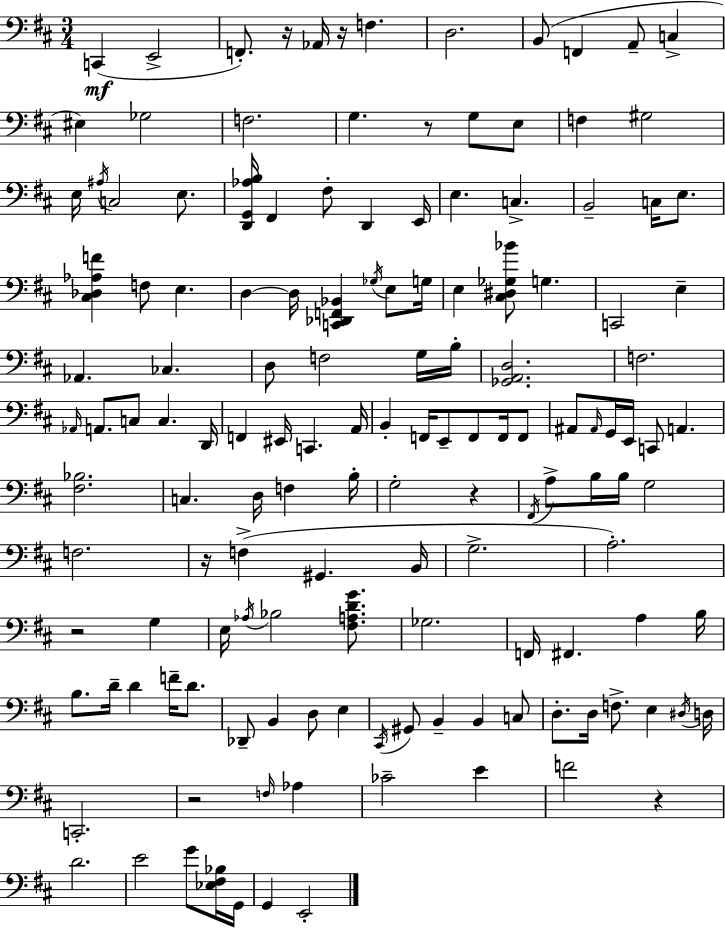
X:1
T:
M:3/4
L:1/8
K:D clef=bass
(!mf!=C,,2 !accent!E,,4 | .=F,,3/2) z/2 _A,,/2 z/2 =F,3 | D,6 | (B,, =F,,2 !tenuto!A,, !accent!=C,2 |
^E,2) _G,4 | =F,6 | G,3 z G, E, | =F,2 ^G,4 |
E,/2 {/^A,/2} =C,4 E,3/2 | [D,,G,,_A,B,]/2 F,,2 .F, D,,2 E,,/2 | E,3 !accent!=C,3 | !tenuto!B,,4 =C,/2 E,3/2 |
[C,_D,_A,=F]2 =F, E,3 | D,2- D,/2 [=C,,_D,,=F,,_B,,]2 {/_G,/2} E, =G,/2 | E,2 [C,^D,_G,_B] =G,3 | =C,,4 !tenuto!E,2 |
_A,,3 _C,3 | D, =F,4 G,/2 .B,/2 | [_G,,A,,D,]6 | =F,6 |
{_A,,/2} =A,,3/2 =C, =C,3 D,,/2 | =F,,2 ^E,,/2 =C,,3 A,,/2 | .B,,2 =F,,/2 !tenuto!E,, =F,, =F,,/2 =F,, | ^A,, {^A,,/2} G,,/2 E,,/2 =C,, =A,,3 |
[F,_B,]6 | =C,3 D,/2 =F,2 .B,/2 | .G,4 z2 | {/F,,/2} !accent!A, B,/2 B,/2 G,4 |
=F,6 | z/2 (!accent!=F,2 ^G,,3 B,,/2 | !accent!G,6 | .A,6) |
z4 G,2 | E,/2 {/_A,/2} _B,4 [F,=A,DG]3/2 | _G,6 | =F,,/2 ^F,,3 A,2 B,/2 |
B,3/2 !tenuto!D/2 D2 !tenuto!=F/2 D3/2 | !tenuto!_D,, B,,2 =D, E,2 | {/C,,/2} ^G,, !tenuto!B,,2 B,,2 =C, | .D,3/2 D,/2 !accent!=F,3/2 E,2 {/^D,/2} =D,/2 |
.=C,,6 | z4 {=F,/2} _A,2 | !tenuto!_C4 E2 | =F4 z2 |
D6 | E4 G [_E,F,_B,]/2 G,,/2 | G,,2 .E,,4 |]